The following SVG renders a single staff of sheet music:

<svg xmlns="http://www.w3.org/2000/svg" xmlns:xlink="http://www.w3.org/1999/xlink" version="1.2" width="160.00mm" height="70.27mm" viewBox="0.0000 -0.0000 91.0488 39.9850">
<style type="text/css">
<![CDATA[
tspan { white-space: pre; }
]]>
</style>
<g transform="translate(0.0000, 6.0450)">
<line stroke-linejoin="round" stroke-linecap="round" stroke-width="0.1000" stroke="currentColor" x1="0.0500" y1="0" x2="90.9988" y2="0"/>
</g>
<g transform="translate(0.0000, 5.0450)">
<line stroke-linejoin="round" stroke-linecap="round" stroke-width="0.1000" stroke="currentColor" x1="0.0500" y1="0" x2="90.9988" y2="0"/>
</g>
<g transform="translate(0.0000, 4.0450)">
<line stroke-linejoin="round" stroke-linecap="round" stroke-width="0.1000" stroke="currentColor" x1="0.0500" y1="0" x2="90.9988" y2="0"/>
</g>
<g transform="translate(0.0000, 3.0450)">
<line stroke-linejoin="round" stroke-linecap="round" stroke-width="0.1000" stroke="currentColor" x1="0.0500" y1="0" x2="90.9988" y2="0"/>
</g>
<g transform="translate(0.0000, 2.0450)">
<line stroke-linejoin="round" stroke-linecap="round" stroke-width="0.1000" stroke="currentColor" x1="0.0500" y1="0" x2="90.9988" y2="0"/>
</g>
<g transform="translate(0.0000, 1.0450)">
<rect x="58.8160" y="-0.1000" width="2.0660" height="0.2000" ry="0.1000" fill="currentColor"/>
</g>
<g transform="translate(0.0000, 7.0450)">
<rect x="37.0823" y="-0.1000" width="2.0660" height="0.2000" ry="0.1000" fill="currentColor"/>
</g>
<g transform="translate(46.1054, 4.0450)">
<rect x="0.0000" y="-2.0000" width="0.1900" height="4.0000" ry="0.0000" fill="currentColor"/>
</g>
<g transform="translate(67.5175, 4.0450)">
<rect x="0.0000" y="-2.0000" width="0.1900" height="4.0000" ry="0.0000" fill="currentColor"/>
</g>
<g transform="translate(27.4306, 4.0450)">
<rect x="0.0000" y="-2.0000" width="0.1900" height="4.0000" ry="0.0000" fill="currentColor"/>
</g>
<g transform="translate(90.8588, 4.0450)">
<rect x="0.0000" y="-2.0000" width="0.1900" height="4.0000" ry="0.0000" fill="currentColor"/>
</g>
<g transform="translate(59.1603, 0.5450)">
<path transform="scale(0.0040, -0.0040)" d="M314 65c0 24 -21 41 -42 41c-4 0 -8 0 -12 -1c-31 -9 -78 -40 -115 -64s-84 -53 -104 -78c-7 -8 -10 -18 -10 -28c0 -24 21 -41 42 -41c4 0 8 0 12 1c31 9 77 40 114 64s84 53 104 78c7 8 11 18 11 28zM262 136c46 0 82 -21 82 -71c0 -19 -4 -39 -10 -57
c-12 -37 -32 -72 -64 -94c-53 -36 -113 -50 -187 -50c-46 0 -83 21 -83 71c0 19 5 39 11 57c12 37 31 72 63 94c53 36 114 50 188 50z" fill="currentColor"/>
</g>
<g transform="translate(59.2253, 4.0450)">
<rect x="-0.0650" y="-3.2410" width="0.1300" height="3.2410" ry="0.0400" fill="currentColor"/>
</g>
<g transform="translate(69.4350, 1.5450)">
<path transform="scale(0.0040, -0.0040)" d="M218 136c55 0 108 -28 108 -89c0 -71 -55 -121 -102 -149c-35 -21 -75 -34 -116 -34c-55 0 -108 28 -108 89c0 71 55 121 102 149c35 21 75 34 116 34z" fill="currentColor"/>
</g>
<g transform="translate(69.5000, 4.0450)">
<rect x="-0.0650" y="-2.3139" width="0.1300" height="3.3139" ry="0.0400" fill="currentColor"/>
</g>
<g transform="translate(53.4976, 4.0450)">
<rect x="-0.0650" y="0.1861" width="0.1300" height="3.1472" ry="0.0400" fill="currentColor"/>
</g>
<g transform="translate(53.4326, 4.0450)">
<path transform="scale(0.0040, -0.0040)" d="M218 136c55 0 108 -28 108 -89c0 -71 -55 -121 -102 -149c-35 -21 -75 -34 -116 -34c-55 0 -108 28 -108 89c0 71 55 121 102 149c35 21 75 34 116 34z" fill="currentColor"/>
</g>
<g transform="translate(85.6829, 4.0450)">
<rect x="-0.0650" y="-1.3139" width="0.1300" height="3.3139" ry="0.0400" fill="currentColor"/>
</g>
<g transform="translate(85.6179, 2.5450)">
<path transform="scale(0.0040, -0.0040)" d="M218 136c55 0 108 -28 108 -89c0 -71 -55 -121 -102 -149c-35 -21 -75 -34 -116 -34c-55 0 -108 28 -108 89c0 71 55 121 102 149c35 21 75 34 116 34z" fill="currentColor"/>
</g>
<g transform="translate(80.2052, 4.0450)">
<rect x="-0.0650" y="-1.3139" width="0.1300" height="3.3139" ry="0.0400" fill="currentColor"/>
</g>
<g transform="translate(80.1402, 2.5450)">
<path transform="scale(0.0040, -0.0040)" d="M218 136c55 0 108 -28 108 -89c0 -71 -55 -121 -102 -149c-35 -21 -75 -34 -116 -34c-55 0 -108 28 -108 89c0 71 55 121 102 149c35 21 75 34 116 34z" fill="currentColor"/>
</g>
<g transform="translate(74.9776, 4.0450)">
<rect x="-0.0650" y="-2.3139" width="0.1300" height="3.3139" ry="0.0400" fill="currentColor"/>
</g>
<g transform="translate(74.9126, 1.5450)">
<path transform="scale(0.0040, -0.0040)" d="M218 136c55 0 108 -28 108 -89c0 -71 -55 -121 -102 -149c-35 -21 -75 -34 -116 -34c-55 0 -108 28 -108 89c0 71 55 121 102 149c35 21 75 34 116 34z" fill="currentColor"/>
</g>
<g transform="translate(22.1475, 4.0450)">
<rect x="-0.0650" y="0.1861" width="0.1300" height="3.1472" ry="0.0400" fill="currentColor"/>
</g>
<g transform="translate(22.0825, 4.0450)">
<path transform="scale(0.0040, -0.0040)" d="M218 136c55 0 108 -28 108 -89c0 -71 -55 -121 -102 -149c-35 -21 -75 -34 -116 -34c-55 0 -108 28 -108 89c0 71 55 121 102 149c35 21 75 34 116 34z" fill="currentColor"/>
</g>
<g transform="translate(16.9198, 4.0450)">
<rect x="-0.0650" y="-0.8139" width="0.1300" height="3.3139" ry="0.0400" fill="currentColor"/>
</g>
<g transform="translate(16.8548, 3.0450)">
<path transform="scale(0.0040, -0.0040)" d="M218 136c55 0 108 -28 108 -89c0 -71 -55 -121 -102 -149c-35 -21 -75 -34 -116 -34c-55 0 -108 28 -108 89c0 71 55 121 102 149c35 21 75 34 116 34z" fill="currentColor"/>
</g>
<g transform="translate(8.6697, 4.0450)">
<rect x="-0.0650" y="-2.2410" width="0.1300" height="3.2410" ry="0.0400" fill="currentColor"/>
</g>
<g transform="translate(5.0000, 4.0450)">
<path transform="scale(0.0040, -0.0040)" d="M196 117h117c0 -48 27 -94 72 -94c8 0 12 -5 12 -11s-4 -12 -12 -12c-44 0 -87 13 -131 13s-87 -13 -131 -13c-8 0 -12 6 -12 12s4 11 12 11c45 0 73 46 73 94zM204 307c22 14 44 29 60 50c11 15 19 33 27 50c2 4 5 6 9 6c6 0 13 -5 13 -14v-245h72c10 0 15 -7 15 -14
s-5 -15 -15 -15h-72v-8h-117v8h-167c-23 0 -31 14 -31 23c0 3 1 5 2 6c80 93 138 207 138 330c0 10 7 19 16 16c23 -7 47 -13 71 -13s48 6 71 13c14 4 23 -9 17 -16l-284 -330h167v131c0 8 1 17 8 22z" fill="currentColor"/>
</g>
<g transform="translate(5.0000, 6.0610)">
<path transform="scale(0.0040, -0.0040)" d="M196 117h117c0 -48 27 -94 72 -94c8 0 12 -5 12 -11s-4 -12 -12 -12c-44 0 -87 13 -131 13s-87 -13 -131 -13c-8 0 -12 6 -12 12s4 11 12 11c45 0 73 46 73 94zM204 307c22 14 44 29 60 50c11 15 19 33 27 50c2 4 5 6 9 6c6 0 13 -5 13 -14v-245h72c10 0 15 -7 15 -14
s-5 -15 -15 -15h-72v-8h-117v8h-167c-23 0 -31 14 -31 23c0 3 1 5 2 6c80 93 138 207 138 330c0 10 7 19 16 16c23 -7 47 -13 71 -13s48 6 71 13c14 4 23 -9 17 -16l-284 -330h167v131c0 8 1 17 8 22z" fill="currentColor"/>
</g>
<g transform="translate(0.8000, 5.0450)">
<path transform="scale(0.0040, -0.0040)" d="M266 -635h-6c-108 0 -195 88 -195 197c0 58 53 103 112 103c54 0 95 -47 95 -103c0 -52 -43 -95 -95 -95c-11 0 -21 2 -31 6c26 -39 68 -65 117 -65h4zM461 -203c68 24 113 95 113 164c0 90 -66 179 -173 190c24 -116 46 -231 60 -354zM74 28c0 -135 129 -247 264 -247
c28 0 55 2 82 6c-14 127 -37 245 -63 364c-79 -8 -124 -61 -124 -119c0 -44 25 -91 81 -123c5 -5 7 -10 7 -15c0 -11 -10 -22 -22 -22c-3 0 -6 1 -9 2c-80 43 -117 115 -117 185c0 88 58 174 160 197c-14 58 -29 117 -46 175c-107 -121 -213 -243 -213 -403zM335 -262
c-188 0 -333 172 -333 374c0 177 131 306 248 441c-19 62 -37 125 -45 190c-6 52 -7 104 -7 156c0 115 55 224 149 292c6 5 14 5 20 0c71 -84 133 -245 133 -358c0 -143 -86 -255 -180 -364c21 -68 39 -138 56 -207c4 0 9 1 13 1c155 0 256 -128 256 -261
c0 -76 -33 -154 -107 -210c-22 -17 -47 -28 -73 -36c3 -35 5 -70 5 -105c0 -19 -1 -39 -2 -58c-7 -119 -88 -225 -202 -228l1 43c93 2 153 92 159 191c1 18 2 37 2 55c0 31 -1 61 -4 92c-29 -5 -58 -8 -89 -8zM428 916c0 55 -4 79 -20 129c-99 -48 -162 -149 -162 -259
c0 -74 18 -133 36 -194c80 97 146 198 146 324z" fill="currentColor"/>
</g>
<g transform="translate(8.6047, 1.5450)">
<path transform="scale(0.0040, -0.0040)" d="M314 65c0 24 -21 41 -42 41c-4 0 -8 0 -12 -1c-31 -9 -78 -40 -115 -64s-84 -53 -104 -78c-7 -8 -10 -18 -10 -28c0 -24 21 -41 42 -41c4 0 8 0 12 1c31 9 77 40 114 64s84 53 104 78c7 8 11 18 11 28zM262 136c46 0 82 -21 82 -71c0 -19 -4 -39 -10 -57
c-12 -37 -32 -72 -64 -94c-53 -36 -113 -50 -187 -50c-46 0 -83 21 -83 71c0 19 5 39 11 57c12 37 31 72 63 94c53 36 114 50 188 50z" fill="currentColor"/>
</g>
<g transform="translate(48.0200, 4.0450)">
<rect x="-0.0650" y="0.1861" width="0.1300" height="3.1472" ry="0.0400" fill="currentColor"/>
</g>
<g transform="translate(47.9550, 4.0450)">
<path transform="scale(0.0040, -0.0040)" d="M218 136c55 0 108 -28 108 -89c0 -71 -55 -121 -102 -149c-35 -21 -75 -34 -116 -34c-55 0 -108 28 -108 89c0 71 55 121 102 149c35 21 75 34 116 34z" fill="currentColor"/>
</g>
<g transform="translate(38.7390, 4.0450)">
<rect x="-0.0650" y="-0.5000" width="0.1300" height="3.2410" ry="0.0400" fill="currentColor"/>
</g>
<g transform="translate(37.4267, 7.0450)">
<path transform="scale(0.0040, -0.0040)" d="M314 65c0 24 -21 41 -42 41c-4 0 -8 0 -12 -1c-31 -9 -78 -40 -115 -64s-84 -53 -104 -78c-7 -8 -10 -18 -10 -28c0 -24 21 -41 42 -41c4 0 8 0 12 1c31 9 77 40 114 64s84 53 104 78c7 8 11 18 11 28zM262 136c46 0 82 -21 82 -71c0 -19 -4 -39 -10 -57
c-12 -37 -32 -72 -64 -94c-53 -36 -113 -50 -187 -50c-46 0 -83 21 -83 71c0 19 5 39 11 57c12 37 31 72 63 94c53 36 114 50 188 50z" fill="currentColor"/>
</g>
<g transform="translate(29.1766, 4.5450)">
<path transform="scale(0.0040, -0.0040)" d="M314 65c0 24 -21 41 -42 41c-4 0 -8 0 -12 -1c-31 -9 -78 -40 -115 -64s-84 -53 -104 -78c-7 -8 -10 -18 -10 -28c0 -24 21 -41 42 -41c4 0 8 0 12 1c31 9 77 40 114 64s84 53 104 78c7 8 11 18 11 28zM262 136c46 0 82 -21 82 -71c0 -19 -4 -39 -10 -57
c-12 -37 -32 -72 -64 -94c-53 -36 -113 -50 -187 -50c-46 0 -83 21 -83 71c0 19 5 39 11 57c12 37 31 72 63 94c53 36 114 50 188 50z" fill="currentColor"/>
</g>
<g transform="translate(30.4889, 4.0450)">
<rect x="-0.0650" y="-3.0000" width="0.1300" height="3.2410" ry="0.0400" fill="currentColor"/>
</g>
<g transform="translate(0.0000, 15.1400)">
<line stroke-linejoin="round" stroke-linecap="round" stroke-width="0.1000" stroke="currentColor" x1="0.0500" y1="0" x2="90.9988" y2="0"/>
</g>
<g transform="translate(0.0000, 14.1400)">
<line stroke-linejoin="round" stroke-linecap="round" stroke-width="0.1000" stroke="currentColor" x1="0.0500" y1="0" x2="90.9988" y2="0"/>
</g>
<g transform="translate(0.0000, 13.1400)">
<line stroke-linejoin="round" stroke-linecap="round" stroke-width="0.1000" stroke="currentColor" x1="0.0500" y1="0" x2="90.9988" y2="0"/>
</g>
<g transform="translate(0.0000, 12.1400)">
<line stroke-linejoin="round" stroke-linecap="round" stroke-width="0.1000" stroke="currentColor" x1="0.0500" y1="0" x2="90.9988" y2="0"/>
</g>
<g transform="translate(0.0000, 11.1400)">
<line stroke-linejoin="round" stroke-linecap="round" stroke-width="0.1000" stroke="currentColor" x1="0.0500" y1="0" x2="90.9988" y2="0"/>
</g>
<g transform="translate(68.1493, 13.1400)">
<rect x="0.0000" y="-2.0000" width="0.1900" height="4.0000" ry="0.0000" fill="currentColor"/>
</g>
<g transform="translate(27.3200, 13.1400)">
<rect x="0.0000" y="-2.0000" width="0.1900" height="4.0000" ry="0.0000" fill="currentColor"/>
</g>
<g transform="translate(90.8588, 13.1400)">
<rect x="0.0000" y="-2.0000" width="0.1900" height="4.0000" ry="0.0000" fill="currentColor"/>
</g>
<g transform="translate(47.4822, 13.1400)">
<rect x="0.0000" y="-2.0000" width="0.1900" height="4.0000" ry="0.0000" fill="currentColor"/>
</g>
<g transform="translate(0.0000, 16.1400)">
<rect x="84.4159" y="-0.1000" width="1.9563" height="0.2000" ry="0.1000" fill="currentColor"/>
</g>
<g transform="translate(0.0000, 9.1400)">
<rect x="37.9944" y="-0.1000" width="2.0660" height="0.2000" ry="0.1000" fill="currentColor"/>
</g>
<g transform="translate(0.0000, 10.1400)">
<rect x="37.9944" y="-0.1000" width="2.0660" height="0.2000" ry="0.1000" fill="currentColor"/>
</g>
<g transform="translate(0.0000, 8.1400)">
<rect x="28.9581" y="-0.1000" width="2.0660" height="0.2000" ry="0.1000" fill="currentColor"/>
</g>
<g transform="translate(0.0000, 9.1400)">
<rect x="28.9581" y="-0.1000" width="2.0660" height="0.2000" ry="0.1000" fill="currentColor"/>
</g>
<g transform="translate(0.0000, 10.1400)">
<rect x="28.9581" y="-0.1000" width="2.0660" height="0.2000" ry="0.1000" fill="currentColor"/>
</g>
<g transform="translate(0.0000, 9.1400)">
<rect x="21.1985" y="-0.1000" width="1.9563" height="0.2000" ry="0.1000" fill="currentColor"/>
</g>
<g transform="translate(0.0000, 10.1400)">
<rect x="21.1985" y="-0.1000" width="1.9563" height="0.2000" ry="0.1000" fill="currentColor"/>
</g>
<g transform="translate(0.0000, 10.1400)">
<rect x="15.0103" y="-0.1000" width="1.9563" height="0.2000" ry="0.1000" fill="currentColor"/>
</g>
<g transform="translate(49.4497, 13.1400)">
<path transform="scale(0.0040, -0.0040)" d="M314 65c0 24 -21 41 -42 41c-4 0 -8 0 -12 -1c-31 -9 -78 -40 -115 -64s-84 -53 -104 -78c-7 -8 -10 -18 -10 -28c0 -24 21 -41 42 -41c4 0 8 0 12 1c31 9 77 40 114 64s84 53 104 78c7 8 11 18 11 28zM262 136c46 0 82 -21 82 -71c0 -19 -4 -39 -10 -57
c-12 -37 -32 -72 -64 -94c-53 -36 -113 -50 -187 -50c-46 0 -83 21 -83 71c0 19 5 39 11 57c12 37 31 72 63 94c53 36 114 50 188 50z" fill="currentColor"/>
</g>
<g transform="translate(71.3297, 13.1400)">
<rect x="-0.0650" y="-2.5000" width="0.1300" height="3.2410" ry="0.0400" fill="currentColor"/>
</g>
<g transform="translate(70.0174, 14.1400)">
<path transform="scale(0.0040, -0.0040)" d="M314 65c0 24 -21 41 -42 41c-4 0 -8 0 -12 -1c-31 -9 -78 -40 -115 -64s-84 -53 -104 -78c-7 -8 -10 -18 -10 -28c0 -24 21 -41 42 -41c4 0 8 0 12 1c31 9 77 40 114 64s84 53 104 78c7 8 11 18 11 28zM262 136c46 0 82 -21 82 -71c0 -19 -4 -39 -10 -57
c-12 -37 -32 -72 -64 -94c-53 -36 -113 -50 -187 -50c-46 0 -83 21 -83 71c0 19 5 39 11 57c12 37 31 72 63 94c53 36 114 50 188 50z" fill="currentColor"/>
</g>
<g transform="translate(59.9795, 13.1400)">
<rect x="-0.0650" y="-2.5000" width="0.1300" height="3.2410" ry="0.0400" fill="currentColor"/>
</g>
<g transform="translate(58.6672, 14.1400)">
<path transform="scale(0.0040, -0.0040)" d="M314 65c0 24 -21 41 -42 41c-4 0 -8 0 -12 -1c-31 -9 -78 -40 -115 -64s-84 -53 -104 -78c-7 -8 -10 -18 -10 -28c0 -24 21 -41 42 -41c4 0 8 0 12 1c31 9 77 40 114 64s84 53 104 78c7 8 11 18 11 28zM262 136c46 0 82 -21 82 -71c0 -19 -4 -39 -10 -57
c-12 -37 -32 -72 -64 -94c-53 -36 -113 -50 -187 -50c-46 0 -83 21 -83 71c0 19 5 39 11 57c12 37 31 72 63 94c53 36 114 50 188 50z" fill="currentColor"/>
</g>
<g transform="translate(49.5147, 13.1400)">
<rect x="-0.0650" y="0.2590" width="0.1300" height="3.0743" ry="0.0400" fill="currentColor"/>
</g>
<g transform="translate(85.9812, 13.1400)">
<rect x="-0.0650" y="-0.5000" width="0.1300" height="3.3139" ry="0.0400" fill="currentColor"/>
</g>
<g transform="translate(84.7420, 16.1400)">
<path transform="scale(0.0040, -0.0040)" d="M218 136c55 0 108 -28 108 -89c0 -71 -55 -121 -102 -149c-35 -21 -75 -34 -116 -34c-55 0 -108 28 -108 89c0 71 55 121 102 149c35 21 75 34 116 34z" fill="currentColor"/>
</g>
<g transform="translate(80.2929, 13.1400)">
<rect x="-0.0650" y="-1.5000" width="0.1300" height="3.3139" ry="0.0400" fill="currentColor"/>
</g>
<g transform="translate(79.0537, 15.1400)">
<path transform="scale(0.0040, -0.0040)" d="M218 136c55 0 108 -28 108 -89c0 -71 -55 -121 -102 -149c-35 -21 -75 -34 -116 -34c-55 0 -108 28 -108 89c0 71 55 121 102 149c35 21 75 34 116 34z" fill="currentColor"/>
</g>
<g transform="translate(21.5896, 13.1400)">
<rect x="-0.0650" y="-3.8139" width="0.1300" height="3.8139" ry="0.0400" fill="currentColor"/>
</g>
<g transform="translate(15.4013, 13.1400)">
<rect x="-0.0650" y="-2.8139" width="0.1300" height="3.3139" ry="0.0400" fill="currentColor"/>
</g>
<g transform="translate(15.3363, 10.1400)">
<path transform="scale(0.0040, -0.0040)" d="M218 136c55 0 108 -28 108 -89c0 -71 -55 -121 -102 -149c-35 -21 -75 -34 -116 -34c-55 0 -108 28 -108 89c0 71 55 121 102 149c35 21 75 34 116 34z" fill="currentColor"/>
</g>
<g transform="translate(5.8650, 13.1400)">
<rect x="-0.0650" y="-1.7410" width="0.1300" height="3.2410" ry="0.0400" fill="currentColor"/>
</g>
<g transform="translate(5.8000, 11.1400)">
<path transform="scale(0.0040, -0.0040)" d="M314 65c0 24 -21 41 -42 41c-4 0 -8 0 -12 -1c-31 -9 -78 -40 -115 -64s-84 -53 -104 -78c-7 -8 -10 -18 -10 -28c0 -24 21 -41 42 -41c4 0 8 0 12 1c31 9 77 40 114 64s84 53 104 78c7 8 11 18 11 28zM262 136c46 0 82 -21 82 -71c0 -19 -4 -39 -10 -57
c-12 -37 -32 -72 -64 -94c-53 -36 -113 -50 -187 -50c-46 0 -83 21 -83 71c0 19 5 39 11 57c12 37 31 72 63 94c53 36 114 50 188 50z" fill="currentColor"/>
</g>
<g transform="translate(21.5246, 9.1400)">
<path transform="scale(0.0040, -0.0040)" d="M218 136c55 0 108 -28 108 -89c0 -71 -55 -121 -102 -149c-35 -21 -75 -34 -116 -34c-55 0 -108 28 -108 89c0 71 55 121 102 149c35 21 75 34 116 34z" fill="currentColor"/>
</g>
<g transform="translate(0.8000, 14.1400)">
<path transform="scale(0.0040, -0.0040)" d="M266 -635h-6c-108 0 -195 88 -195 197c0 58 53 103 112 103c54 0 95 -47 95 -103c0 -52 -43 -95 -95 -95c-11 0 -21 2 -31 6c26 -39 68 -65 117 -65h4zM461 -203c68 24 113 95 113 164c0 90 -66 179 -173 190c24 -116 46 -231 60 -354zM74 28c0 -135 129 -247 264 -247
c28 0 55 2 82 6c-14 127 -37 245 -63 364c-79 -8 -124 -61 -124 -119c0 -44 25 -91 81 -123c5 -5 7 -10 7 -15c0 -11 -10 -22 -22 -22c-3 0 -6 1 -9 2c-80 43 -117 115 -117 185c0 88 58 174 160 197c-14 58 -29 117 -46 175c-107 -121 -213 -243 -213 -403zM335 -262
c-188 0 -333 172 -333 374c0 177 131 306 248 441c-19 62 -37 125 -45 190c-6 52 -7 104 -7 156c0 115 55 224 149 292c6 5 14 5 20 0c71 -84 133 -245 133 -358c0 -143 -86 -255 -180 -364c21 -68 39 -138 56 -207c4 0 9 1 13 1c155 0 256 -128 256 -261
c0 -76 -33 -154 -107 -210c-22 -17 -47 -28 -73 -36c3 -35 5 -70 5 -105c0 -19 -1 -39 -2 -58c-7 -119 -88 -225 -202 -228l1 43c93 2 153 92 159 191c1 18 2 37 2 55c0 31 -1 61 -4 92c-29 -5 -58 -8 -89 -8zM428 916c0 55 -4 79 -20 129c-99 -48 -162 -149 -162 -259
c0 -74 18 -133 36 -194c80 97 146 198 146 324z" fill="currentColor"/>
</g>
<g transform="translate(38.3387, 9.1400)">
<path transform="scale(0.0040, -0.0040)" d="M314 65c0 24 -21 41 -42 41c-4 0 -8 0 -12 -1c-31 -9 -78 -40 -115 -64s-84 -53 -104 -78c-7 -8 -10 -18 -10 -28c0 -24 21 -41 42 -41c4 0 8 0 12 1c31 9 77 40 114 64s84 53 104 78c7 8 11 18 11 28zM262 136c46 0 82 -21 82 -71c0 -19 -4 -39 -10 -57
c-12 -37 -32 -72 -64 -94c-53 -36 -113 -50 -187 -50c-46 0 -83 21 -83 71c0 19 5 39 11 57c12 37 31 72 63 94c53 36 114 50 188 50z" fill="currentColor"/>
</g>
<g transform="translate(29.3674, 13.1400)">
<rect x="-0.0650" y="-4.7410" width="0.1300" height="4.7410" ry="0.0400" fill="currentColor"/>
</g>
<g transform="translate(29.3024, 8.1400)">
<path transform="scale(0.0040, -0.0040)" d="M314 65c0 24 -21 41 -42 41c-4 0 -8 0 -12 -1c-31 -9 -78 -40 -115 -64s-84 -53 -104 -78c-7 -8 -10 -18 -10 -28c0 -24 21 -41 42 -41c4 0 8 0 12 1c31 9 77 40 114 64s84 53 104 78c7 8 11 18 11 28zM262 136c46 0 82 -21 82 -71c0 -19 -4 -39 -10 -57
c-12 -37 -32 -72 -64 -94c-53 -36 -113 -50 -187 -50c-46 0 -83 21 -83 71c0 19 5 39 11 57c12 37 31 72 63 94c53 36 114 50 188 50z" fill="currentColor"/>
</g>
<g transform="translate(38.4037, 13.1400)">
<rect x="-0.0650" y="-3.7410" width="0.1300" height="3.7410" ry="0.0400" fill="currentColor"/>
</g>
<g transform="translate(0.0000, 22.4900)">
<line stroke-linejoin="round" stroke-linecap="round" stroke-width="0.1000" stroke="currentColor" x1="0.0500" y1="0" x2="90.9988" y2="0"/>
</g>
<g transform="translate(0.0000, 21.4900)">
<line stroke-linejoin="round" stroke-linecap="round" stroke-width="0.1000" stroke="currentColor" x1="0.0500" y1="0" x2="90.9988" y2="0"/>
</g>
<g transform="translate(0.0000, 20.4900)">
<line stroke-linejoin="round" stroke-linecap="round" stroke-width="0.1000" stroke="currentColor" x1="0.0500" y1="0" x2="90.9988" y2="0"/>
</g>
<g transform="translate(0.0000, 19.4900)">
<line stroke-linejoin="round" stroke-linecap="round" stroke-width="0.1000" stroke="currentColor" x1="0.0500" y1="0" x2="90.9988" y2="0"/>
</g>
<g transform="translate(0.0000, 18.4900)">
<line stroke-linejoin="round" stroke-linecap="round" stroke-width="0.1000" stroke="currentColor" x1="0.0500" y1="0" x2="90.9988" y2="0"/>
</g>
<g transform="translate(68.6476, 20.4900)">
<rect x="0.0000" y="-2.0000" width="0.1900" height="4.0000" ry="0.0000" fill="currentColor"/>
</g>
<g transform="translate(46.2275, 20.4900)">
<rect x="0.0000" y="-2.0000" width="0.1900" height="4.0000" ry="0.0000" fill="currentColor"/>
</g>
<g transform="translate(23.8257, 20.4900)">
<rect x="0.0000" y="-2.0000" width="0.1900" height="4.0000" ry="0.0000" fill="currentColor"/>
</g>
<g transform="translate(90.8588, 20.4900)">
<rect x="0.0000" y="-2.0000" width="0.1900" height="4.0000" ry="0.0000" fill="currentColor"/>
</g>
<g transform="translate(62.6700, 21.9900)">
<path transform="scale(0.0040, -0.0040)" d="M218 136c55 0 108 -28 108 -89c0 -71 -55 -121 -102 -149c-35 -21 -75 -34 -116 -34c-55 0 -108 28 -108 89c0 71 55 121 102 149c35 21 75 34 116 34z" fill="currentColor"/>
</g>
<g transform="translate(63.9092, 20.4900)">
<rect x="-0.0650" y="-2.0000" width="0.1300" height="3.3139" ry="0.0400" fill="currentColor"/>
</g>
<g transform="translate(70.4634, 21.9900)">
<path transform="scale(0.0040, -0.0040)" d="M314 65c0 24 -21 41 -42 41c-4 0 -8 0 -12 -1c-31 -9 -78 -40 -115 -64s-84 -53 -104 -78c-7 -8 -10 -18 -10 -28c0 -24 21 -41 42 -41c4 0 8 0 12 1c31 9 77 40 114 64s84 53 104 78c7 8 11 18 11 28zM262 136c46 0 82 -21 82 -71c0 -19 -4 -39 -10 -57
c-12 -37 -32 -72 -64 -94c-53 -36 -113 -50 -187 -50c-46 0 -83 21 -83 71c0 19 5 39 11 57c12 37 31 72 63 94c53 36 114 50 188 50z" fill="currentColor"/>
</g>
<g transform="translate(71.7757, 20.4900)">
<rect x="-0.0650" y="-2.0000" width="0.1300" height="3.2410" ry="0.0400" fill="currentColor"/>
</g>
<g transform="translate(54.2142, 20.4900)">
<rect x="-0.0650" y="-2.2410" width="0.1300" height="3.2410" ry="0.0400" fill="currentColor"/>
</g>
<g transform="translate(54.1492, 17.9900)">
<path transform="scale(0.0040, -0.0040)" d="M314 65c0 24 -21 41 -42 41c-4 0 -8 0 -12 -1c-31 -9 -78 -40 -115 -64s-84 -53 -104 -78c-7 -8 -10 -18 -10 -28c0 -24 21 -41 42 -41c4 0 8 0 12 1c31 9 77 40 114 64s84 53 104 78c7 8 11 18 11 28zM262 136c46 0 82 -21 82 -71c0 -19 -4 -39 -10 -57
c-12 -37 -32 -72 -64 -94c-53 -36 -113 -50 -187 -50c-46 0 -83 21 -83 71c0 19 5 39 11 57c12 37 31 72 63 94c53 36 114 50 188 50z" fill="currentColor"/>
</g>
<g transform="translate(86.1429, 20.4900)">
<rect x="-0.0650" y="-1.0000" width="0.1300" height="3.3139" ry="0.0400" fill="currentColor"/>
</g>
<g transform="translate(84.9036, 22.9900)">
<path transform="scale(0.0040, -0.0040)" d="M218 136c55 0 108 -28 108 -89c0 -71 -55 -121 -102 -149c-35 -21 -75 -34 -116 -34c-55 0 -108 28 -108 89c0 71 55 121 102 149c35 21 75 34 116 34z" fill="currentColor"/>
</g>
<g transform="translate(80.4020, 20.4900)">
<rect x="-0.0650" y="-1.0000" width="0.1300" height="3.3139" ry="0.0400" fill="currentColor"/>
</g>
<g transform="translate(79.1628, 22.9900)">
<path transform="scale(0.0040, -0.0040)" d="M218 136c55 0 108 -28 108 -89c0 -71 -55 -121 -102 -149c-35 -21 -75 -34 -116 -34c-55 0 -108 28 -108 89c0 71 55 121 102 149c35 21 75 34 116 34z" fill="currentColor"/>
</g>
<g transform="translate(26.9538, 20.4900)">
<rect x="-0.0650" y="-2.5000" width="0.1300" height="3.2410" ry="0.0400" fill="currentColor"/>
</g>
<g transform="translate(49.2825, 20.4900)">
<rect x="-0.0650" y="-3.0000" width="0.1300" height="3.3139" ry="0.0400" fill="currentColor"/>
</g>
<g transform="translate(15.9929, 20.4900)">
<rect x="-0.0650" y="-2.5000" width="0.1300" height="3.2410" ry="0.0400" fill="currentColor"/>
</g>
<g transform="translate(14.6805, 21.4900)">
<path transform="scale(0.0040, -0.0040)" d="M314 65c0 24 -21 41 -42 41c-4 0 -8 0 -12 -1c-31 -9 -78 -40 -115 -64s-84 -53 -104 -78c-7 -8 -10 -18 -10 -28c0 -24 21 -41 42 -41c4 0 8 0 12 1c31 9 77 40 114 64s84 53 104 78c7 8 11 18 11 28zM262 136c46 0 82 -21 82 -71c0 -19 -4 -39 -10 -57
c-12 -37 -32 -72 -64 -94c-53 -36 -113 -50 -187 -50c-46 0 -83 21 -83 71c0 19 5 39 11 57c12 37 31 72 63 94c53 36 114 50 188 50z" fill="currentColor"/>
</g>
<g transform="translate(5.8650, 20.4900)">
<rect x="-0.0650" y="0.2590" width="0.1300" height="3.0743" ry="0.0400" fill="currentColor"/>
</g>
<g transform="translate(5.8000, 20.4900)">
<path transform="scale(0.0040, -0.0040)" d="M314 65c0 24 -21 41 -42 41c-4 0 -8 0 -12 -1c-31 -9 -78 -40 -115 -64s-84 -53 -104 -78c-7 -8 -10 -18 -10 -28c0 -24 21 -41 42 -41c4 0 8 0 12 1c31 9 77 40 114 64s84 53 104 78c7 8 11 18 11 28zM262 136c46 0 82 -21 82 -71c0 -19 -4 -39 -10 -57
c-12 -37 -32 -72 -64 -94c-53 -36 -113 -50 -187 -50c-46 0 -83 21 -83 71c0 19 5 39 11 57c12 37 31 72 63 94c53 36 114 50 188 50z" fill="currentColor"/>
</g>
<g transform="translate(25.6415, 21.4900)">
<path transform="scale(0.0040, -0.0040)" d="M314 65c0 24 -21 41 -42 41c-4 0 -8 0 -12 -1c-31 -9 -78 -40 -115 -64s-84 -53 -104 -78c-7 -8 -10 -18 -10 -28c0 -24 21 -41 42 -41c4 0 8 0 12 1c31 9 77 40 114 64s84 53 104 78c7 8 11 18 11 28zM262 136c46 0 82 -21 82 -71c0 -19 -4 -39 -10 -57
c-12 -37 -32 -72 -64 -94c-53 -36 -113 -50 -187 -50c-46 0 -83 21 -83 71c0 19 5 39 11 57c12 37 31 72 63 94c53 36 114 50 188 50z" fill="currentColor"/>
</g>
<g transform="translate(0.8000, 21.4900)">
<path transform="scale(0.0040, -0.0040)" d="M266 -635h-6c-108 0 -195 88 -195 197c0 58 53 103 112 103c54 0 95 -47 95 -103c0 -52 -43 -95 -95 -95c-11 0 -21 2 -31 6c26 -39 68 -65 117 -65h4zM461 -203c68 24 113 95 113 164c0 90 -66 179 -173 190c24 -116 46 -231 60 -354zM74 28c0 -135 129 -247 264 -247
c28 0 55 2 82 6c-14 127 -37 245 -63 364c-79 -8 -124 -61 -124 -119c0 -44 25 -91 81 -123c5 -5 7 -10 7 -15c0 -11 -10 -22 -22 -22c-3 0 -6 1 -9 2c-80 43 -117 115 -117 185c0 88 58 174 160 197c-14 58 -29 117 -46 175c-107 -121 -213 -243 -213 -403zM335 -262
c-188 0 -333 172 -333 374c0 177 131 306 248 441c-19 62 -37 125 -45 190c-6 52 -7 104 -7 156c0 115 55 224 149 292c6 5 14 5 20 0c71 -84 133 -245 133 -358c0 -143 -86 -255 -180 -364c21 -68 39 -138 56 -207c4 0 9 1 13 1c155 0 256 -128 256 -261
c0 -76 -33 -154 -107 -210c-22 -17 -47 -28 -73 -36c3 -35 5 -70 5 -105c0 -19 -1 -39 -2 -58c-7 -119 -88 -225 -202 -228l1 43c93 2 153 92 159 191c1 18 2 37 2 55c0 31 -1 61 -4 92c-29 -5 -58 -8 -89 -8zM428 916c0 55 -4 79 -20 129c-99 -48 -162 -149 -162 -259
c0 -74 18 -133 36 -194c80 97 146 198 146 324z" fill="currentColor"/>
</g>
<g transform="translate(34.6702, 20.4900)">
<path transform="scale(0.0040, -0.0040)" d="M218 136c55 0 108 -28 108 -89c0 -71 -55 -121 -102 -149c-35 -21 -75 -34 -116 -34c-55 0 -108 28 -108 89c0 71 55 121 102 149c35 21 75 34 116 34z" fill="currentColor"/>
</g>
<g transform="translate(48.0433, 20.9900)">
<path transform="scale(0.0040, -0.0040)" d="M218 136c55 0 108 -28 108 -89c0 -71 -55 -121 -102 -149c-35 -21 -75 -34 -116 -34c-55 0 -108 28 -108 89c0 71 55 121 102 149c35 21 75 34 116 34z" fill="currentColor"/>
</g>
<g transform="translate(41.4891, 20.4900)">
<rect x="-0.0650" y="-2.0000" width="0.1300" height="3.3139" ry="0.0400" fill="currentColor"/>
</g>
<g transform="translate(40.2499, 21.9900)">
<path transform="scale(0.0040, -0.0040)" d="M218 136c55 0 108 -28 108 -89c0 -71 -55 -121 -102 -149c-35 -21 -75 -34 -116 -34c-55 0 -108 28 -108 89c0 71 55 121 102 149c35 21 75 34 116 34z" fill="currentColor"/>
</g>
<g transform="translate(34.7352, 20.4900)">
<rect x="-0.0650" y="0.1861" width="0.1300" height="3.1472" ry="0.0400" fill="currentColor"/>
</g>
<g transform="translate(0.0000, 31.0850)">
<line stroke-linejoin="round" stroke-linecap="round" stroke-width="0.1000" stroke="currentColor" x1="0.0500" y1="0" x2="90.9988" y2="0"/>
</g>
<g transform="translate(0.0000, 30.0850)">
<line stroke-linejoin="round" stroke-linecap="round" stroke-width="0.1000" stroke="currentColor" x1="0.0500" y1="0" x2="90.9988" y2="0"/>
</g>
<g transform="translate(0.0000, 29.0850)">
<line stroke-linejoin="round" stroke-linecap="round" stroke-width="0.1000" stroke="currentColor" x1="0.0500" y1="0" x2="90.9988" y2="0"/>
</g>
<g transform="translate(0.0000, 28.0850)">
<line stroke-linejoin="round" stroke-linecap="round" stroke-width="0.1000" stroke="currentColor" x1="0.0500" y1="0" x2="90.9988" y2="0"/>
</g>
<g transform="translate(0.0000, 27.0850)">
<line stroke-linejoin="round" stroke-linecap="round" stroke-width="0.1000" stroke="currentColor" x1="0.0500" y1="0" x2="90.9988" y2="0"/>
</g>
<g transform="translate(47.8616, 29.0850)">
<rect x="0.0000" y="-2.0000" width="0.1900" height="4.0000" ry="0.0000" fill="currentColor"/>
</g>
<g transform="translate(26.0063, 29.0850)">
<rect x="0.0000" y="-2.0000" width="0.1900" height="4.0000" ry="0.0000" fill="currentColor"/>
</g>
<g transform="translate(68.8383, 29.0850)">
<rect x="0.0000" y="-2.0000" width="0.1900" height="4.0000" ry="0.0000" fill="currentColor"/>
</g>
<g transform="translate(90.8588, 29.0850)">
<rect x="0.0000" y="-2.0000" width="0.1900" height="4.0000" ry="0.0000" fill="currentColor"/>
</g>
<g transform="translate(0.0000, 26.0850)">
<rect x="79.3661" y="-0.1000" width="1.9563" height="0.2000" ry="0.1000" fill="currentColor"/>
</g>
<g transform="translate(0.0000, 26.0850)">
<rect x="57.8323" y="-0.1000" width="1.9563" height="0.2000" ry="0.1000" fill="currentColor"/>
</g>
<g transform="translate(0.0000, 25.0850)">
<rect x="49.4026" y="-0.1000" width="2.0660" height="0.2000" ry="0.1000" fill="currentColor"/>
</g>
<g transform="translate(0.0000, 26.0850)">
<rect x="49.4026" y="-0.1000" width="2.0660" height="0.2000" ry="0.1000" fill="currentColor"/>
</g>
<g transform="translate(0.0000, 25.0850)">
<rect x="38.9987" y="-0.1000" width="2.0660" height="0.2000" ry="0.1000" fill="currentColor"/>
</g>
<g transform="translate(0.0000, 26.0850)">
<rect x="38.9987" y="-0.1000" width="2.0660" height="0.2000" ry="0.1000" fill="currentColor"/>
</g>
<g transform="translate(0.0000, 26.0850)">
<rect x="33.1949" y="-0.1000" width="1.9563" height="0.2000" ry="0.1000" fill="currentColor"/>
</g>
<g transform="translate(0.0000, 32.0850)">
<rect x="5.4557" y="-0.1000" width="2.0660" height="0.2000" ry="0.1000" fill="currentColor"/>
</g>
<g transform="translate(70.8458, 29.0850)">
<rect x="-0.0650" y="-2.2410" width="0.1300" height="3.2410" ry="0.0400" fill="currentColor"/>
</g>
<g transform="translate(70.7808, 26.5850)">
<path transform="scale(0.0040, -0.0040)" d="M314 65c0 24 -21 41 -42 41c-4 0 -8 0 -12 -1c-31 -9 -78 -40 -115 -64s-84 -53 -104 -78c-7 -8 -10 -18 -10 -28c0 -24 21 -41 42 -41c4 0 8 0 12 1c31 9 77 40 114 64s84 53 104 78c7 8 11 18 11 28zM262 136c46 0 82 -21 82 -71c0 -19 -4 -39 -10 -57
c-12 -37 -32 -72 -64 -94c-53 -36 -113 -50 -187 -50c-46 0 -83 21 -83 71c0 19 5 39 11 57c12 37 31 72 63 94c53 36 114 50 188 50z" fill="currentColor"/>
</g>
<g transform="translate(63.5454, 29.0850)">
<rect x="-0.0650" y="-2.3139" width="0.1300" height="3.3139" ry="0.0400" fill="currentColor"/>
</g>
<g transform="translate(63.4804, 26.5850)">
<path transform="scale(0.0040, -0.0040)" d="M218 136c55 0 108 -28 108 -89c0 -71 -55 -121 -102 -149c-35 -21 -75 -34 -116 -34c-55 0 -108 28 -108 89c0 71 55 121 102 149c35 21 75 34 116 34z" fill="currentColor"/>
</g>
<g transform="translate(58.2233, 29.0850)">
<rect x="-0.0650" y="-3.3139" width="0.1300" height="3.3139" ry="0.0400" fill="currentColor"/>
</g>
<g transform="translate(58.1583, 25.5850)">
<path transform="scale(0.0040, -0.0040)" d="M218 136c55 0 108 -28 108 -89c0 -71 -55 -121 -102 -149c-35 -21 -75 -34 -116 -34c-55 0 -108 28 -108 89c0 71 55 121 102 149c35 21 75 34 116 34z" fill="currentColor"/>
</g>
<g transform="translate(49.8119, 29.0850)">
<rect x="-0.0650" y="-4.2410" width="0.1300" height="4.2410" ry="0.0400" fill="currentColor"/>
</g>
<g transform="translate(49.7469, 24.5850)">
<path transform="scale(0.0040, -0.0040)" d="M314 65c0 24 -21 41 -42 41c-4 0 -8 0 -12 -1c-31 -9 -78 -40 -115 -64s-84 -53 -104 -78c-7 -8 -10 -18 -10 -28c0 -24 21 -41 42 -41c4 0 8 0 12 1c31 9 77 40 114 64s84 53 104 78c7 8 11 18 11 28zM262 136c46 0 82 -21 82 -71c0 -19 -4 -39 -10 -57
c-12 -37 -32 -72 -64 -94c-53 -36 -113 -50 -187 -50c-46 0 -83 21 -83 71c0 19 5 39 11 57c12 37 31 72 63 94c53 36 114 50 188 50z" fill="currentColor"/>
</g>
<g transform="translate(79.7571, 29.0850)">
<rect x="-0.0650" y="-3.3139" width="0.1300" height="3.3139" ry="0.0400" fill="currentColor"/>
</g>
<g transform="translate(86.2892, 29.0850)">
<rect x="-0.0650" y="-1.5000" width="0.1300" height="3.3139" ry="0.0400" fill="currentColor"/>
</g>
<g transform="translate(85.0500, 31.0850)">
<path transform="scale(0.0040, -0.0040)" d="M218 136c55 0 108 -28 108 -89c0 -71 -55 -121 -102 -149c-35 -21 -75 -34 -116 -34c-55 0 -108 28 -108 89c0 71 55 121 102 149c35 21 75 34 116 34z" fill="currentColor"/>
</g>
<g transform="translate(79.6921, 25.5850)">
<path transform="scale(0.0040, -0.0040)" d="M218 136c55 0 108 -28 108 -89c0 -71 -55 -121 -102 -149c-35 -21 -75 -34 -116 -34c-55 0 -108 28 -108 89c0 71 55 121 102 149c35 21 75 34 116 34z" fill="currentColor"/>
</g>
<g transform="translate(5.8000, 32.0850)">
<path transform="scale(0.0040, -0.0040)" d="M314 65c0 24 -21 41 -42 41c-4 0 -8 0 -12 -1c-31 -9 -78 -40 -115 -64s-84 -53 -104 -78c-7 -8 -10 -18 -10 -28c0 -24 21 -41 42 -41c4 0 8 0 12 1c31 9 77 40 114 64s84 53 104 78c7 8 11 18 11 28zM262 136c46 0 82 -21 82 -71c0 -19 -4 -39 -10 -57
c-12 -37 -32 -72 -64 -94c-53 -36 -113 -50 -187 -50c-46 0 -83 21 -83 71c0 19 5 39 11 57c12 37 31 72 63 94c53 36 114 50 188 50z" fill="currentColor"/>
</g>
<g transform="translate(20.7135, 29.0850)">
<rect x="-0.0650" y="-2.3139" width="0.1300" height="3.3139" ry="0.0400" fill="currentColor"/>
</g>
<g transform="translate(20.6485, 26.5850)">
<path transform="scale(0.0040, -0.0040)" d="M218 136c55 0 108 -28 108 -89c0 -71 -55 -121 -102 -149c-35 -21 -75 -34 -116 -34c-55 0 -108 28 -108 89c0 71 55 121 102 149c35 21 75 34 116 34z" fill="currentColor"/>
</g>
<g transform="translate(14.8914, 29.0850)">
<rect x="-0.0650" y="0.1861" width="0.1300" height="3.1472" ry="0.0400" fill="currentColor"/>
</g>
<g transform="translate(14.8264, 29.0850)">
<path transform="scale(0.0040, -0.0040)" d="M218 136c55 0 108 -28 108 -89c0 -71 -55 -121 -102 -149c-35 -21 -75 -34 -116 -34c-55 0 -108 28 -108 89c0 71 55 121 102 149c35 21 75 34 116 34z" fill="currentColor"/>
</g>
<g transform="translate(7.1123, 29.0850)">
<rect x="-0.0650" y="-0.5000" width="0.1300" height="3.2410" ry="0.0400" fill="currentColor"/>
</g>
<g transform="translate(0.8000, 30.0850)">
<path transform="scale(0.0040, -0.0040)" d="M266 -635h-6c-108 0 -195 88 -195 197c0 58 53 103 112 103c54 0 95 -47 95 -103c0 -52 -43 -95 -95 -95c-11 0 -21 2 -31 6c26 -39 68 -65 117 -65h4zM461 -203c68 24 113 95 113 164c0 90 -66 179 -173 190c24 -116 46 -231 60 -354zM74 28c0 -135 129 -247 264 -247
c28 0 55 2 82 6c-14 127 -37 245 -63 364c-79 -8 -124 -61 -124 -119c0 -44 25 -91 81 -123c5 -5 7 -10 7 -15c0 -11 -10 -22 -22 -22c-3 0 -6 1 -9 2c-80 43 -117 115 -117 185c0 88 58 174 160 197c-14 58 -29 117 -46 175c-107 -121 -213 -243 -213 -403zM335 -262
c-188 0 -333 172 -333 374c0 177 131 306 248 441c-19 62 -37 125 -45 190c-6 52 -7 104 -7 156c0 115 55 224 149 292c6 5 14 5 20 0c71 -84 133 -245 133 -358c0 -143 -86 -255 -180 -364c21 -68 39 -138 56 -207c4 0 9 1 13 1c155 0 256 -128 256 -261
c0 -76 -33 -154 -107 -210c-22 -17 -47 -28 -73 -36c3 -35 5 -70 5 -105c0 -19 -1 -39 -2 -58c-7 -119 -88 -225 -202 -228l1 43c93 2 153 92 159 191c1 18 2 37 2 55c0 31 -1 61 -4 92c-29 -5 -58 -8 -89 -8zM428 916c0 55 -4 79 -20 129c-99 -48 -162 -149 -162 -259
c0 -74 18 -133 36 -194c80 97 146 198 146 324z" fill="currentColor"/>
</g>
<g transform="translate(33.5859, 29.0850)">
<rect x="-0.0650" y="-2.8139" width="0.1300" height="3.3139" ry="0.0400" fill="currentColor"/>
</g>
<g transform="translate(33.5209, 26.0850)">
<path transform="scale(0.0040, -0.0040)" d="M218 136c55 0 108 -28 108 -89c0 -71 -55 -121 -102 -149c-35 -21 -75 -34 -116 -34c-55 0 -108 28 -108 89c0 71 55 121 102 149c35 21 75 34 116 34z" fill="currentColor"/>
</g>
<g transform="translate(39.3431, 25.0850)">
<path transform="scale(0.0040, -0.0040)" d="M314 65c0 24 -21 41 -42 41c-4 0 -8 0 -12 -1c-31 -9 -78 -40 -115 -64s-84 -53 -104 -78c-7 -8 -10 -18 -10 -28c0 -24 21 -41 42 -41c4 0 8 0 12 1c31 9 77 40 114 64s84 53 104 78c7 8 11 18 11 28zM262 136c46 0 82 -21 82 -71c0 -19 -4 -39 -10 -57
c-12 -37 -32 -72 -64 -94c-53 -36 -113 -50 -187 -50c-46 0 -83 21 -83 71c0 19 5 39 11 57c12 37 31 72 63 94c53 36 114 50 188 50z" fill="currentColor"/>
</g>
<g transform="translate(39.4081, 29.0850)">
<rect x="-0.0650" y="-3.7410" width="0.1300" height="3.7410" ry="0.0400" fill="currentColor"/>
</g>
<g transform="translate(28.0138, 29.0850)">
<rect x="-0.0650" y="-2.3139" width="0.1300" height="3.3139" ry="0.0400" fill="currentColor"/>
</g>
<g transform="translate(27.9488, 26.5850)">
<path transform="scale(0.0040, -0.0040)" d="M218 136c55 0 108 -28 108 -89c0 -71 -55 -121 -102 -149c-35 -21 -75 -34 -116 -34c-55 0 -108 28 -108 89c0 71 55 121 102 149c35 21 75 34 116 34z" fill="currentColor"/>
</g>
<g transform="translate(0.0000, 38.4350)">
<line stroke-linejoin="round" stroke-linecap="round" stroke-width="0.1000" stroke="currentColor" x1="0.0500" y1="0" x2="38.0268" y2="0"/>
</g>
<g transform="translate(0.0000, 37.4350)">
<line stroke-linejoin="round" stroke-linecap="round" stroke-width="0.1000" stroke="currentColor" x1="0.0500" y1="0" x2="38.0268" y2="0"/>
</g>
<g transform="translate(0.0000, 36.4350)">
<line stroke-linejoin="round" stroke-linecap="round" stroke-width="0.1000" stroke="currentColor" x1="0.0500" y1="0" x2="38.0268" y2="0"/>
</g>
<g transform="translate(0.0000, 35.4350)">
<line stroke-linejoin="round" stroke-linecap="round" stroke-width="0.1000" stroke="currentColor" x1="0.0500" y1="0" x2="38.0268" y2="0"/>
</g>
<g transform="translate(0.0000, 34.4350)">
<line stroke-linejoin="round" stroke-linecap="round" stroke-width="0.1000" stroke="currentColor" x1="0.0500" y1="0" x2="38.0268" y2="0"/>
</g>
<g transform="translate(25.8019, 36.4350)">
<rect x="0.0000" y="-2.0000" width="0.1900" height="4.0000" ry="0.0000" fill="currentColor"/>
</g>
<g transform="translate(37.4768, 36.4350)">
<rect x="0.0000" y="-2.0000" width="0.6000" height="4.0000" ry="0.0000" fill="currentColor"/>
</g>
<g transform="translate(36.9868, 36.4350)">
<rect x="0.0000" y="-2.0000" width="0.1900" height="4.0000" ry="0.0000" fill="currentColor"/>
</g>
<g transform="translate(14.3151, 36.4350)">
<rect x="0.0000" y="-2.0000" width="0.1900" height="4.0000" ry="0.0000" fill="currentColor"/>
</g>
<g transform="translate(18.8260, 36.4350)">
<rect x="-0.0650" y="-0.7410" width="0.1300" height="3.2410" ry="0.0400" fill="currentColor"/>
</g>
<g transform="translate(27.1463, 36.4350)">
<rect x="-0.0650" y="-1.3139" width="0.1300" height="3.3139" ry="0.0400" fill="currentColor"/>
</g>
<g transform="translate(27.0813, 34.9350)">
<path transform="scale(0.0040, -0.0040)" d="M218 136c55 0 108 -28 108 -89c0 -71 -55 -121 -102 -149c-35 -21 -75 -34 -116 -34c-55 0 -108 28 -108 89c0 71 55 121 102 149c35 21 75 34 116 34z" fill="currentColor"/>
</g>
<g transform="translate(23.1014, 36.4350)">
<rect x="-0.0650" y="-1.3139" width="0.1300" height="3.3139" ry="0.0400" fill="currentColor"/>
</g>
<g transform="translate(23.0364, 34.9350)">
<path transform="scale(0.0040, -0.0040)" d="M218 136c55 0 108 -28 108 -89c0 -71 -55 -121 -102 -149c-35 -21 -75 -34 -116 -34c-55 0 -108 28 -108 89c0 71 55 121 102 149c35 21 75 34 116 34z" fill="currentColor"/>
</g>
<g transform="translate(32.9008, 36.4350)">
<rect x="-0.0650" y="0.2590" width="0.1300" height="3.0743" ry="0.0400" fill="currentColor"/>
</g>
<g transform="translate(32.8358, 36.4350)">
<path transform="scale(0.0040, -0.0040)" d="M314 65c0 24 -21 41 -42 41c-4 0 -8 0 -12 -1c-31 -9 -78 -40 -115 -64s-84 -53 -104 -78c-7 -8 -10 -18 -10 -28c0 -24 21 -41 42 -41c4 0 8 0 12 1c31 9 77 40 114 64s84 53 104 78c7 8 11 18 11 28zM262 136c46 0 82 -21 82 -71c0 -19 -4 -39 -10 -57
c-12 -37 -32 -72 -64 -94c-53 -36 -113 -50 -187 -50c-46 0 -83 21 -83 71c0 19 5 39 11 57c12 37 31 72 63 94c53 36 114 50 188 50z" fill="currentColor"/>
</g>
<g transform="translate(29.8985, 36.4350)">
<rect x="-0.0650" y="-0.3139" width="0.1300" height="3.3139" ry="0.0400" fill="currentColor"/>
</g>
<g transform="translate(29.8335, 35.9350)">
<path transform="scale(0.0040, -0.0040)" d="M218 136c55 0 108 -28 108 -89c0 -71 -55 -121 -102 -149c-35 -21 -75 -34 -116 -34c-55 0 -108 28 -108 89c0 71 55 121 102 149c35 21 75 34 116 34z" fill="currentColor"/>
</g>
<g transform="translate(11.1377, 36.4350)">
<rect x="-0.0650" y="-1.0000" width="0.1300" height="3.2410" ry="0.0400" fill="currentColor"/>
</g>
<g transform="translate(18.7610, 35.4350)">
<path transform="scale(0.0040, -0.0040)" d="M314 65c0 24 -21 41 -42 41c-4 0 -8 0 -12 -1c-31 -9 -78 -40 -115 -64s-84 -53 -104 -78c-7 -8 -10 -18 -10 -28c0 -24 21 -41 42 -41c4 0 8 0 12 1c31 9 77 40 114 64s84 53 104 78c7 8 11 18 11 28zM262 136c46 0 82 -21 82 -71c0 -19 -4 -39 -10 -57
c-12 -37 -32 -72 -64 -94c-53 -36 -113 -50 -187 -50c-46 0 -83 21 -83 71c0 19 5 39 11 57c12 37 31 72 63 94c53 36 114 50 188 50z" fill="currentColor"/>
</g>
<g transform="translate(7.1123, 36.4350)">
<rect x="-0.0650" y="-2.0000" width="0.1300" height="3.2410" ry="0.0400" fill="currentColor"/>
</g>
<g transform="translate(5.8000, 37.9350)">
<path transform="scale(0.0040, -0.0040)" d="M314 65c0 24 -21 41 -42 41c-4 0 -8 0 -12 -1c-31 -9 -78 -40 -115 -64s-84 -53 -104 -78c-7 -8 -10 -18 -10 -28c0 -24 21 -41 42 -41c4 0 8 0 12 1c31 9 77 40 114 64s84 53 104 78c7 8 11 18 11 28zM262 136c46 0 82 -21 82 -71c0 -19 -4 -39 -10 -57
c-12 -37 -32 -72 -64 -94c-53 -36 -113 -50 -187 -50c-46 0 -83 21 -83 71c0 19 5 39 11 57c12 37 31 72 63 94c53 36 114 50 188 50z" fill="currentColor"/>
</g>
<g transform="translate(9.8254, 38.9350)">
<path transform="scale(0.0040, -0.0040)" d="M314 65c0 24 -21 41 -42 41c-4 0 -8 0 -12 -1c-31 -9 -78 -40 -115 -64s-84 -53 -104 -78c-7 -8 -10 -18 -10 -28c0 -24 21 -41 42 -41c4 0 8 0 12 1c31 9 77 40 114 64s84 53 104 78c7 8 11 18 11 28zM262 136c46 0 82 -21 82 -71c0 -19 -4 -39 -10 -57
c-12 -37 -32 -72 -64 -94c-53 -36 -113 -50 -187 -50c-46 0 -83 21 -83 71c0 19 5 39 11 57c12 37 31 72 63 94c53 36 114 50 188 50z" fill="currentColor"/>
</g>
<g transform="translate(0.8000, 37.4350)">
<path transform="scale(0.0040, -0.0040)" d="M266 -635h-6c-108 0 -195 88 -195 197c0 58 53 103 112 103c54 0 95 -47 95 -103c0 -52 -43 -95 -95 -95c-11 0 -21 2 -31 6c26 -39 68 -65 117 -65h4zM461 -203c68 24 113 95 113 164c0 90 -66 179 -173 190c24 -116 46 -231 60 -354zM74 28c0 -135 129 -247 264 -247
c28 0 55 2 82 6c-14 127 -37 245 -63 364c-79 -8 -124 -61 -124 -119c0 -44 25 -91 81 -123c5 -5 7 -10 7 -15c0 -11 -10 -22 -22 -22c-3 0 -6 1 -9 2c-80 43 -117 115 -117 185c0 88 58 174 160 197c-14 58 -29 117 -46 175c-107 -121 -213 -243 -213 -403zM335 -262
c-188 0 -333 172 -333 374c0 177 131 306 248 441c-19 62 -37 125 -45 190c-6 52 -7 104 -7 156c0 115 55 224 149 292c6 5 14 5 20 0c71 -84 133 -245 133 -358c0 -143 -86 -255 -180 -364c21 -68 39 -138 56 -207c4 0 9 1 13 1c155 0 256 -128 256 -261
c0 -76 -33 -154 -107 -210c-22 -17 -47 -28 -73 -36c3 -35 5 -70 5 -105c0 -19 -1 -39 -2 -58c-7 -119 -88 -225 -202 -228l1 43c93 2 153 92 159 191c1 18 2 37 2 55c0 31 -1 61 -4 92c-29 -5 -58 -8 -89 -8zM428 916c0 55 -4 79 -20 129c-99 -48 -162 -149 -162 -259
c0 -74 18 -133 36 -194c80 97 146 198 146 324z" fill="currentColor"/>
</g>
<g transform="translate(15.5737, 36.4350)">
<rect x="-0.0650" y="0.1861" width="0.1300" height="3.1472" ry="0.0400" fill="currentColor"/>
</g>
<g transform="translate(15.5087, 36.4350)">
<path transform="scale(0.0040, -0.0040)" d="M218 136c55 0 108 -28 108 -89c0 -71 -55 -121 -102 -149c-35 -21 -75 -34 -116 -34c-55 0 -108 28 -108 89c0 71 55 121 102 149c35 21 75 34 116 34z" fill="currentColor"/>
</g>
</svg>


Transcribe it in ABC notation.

X:1
T:
M:4/4
L:1/8
K:C
g4 d2 B2 | A4 C4 | B2 B2 b4 | g2 g2 e2 e2 |
f4 a2 c'2 | e'4 c'4 | B4 G4 | G4 E2 C2 |
B4 G4 | G4 B2 F2 | A2 g4 F2 | F4 D2 D2 |
C4 B2 g2 | g2 a2 c'4 | d'4 b2 g2 | g4 b2 E2 |
F4 D4 | B2 d4 e2 | e2 c2 B4 |]